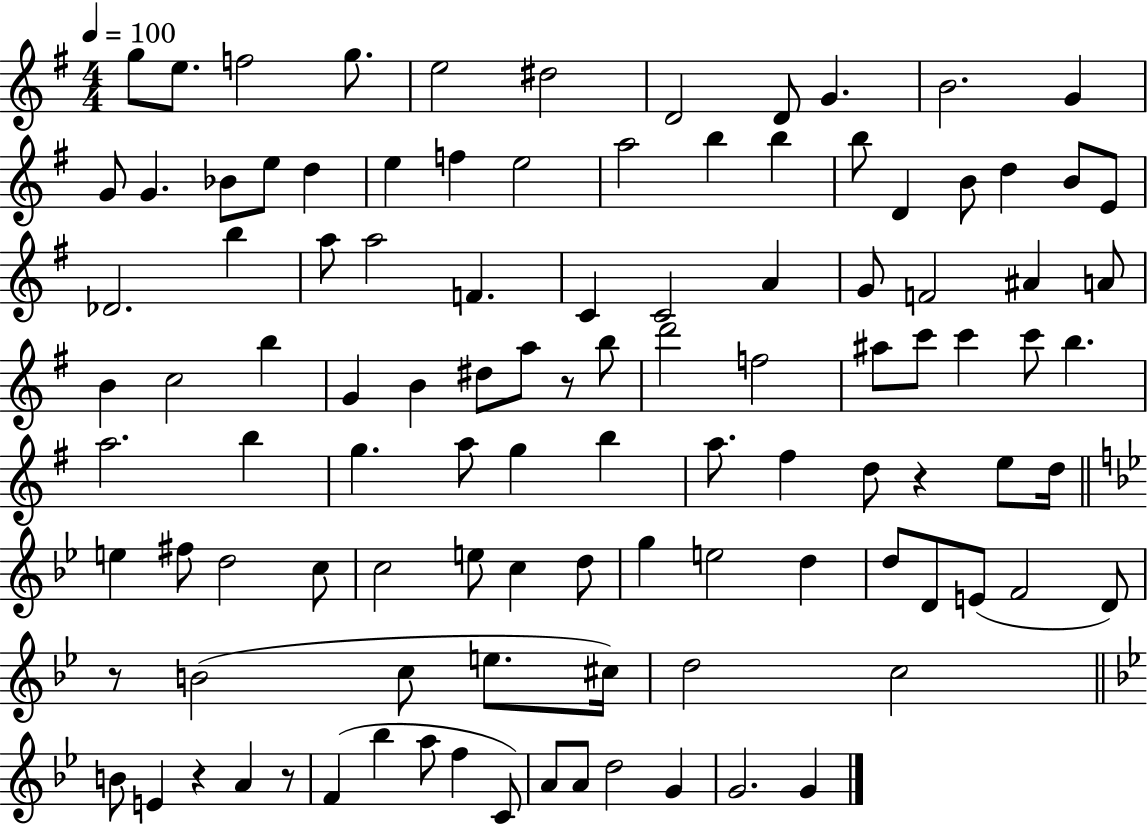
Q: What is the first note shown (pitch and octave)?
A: G5